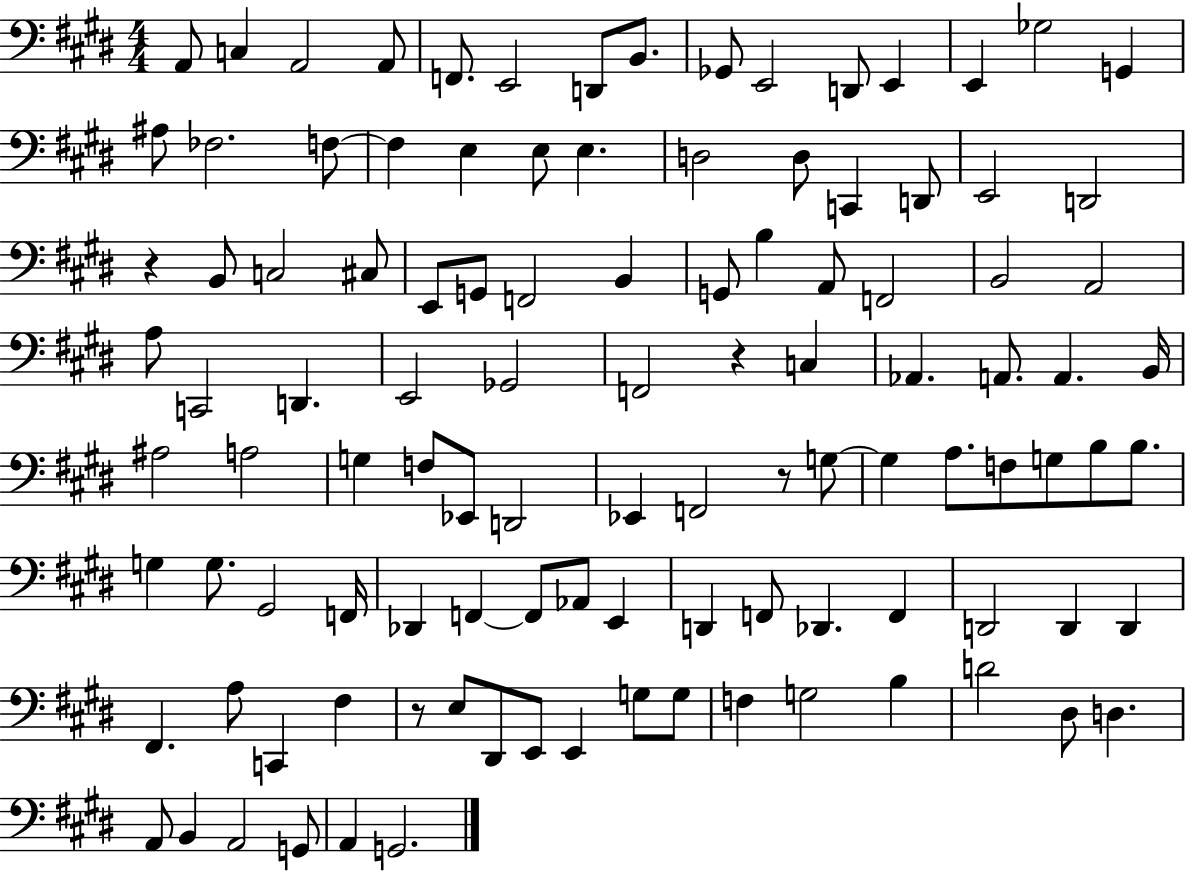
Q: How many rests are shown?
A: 4